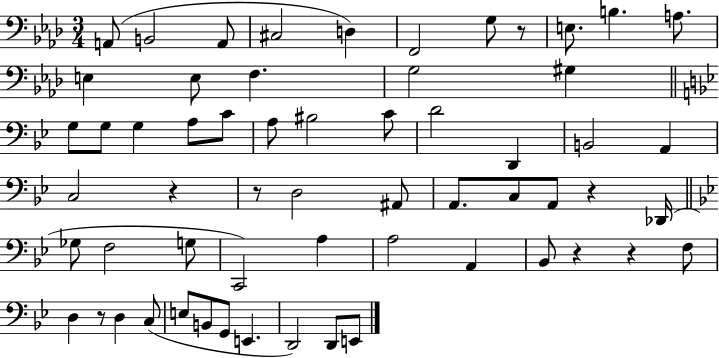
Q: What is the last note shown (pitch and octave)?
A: E2